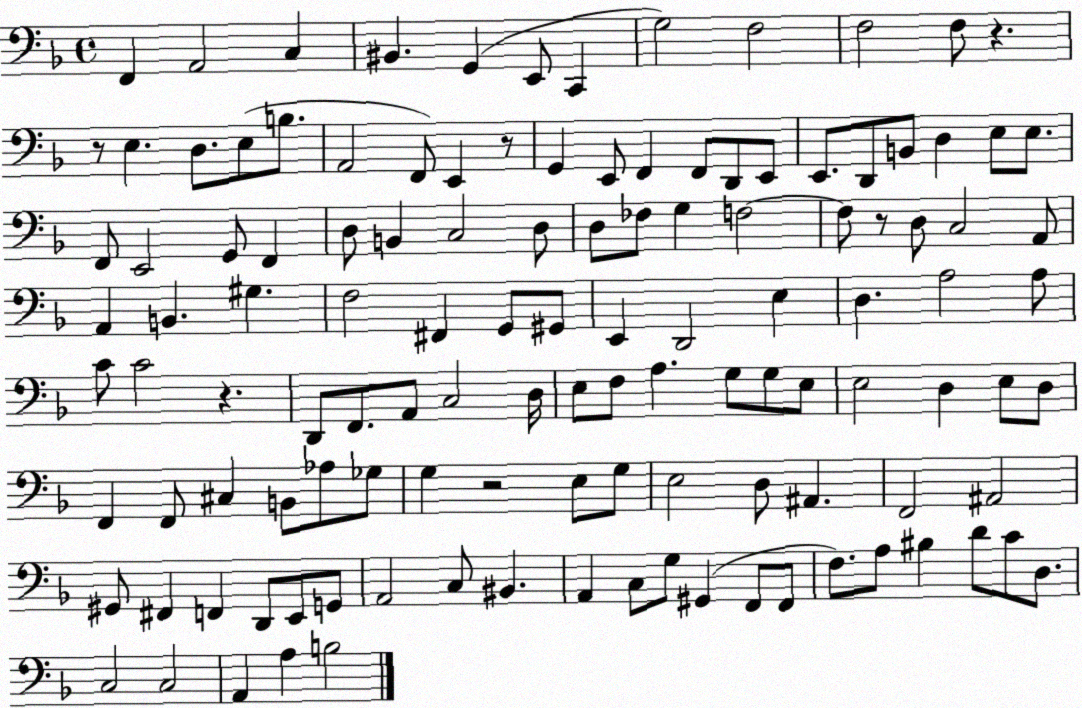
X:1
T:
M:C
L:1/8
K:F clef=bass
F,,2 A,,4 C,2 | ^B,,3 (G,,2 E,, C,,2 | G,4) F,4 | F,4 F, z3 |
z E,3 D,3/2 (E, =B,3/2 | A,,4 F,,) E,,2 z | G,,2 E,, F,,2 F,, D,, E,, | E,,3/2 D,, =B,, D,2 E, E,3/2 |
F,, E,,4 G,, F,,2 | D, =B,,2 C,4 D, | D, _F, G,2 =F,4- | F, z D, C,4 A,, |
A,,2 =B,,3 ^G,3 | F,4 ^F,,2 G,, ^G,, | E,,2 D,,4 E,2 | D,3 A,4 A, |
C C4 z3 | D,, F,,3/2 A,, C,4 D,/2 | E, F, A,3 G, G, E, | E,4 D,2 E, D, |
F,,2 F,, ^C,2 =B,, _A, _G, | G,2 z4 E, G, | E,4 D, ^A,,3 | F,,4 ^A,,4 |
^G,, ^F,,2 =F,,2 D,, E,, =G,, | A,,4 C, ^B,,3 | A,,2 C, G, (^G,,2 F,, F,, | F,3/2) A, ^B,2 D C D,3/2 |
C,4 C,4 | A,,2 A,2 =B,4 |]